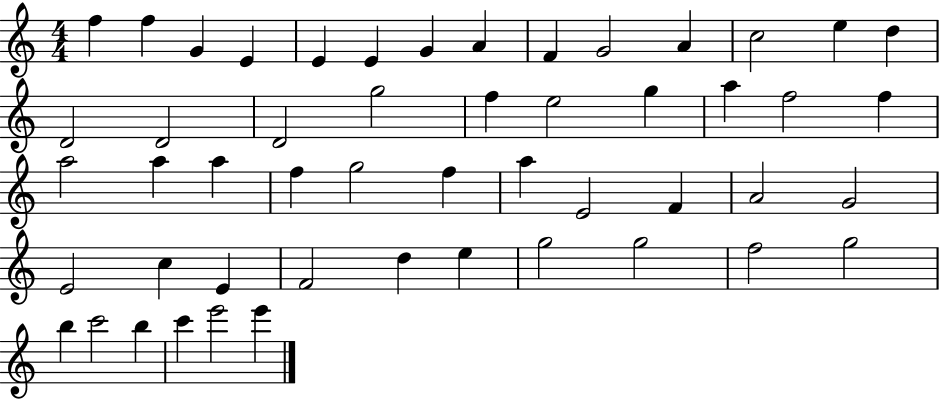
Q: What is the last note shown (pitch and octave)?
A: E6